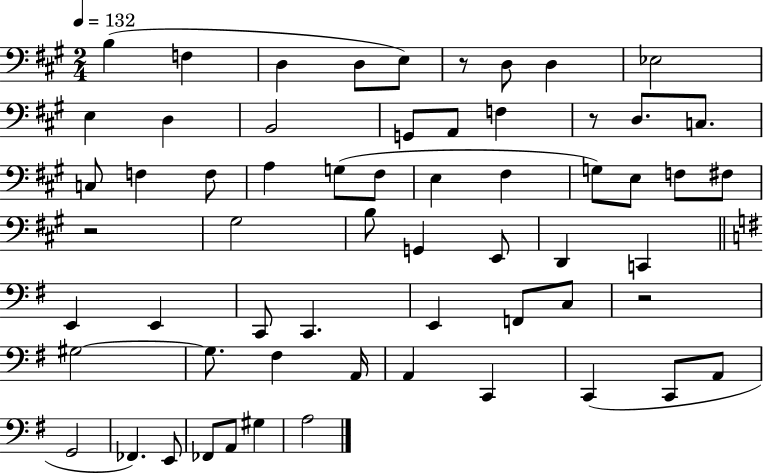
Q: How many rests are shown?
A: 4